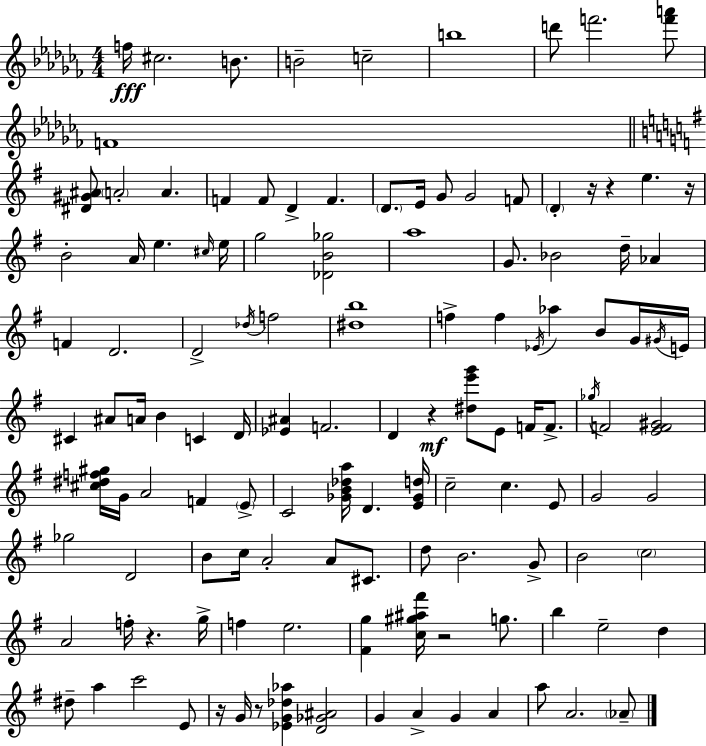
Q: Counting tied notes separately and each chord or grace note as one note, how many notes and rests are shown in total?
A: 125